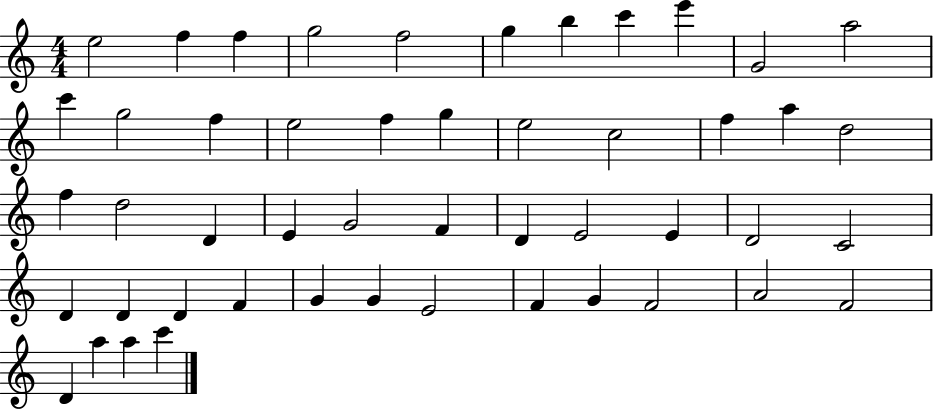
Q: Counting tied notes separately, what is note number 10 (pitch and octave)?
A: G4